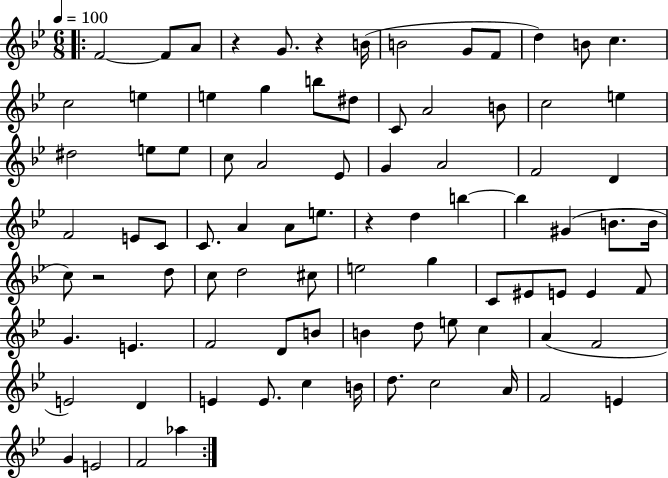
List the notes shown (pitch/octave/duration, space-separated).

F4/h F4/e A4/e R/q G4/e. R/q B4/s B4/h G4/e F4/e D5/q B4/e C5/q. C5/h E5/q E5/q G5/q B5/e D#5/e C4/e A4/h B4/e C5/h E5/q D#5/h E5/e E5/e C5/e A4/h Eb4/e G4/q A4/h F4/h D4/q F4/h E4/e C4/e C4/e. A4/q A4/e E5/e. R/q D5/q B5/q B5/q G#4/q B4/e. B4/s C5/e R/h D5/e C5/e D5/h C#5/e E5/h G5/q C4/e E#4/e E4/e E4/q F4/e G4/q. E4/q. F4/h D4/e B4/e B4/q D5/e E5/e C5/q A4/q F4/h E4/h D4/q E4/q E4/e. C5/q B4/s D5/e. C5/h A4/s F4/h E4/q G4/q E4/h F4/h Ab5/q